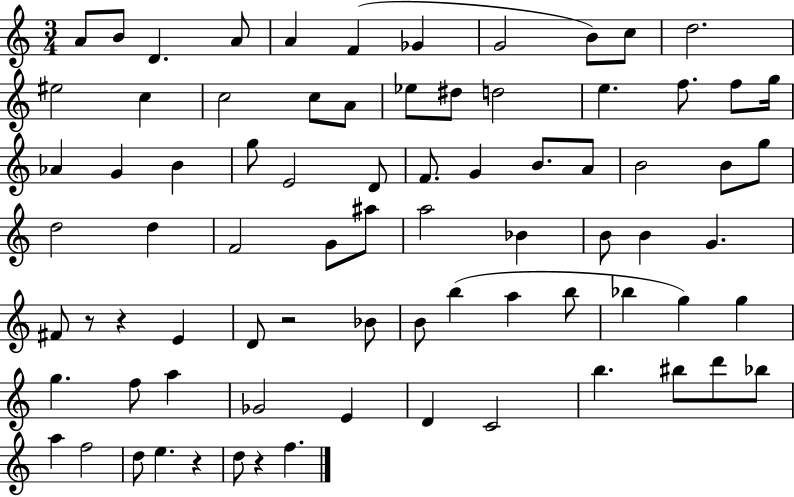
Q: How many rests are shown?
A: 5